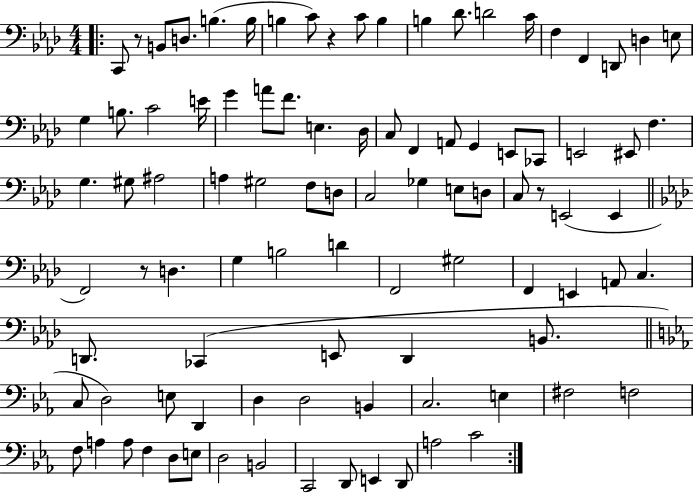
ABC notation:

X:1
T:
M:4/4
L:1/8
K:Ab clef=bass
|: C,, z =B,, =D,3/2 (=B,3 =B,/2 | =B,2 C) z2 C =B,2 | =B,2 D3/2 =D4 C/2 | F,2 F,,2 =D,, =D,2 =E, |
G,2 =B,3/2 C4 =E/2 | G2 =A F3/2 =E,3 D,/2 | C, F,,2 =A,, G,,2 =E,, _C,, | =E,,4 ^E,, F,3 |
G,3 ^G, ^A,4 | =A,2 ^G,4 F, =D, | C,4 _G,2 =E, =D, | C, z (=E,,4 =E,,2 ||
K:Fm clef=bass
F,,4) z =D,3 | G,2 =B,4 =D2 | F,,4 ^G,4 | F,,2 =E,,2 =A,, C,3 |
=D,,3/2 (_C,,2 =E,, =D,,2 =B,,3/2 ||
K:Cm clef=bass
C, D,4) =E, D,,2 | D,2 D,4 =B,,2 | C,6 =E,2 | ^F,4 =F,4 |
F, =A,2 =A, F,2 D, =E, | D,4 =B,,4 | C,,4 D,, =E,,2 D,, | =A,4 C4 :|